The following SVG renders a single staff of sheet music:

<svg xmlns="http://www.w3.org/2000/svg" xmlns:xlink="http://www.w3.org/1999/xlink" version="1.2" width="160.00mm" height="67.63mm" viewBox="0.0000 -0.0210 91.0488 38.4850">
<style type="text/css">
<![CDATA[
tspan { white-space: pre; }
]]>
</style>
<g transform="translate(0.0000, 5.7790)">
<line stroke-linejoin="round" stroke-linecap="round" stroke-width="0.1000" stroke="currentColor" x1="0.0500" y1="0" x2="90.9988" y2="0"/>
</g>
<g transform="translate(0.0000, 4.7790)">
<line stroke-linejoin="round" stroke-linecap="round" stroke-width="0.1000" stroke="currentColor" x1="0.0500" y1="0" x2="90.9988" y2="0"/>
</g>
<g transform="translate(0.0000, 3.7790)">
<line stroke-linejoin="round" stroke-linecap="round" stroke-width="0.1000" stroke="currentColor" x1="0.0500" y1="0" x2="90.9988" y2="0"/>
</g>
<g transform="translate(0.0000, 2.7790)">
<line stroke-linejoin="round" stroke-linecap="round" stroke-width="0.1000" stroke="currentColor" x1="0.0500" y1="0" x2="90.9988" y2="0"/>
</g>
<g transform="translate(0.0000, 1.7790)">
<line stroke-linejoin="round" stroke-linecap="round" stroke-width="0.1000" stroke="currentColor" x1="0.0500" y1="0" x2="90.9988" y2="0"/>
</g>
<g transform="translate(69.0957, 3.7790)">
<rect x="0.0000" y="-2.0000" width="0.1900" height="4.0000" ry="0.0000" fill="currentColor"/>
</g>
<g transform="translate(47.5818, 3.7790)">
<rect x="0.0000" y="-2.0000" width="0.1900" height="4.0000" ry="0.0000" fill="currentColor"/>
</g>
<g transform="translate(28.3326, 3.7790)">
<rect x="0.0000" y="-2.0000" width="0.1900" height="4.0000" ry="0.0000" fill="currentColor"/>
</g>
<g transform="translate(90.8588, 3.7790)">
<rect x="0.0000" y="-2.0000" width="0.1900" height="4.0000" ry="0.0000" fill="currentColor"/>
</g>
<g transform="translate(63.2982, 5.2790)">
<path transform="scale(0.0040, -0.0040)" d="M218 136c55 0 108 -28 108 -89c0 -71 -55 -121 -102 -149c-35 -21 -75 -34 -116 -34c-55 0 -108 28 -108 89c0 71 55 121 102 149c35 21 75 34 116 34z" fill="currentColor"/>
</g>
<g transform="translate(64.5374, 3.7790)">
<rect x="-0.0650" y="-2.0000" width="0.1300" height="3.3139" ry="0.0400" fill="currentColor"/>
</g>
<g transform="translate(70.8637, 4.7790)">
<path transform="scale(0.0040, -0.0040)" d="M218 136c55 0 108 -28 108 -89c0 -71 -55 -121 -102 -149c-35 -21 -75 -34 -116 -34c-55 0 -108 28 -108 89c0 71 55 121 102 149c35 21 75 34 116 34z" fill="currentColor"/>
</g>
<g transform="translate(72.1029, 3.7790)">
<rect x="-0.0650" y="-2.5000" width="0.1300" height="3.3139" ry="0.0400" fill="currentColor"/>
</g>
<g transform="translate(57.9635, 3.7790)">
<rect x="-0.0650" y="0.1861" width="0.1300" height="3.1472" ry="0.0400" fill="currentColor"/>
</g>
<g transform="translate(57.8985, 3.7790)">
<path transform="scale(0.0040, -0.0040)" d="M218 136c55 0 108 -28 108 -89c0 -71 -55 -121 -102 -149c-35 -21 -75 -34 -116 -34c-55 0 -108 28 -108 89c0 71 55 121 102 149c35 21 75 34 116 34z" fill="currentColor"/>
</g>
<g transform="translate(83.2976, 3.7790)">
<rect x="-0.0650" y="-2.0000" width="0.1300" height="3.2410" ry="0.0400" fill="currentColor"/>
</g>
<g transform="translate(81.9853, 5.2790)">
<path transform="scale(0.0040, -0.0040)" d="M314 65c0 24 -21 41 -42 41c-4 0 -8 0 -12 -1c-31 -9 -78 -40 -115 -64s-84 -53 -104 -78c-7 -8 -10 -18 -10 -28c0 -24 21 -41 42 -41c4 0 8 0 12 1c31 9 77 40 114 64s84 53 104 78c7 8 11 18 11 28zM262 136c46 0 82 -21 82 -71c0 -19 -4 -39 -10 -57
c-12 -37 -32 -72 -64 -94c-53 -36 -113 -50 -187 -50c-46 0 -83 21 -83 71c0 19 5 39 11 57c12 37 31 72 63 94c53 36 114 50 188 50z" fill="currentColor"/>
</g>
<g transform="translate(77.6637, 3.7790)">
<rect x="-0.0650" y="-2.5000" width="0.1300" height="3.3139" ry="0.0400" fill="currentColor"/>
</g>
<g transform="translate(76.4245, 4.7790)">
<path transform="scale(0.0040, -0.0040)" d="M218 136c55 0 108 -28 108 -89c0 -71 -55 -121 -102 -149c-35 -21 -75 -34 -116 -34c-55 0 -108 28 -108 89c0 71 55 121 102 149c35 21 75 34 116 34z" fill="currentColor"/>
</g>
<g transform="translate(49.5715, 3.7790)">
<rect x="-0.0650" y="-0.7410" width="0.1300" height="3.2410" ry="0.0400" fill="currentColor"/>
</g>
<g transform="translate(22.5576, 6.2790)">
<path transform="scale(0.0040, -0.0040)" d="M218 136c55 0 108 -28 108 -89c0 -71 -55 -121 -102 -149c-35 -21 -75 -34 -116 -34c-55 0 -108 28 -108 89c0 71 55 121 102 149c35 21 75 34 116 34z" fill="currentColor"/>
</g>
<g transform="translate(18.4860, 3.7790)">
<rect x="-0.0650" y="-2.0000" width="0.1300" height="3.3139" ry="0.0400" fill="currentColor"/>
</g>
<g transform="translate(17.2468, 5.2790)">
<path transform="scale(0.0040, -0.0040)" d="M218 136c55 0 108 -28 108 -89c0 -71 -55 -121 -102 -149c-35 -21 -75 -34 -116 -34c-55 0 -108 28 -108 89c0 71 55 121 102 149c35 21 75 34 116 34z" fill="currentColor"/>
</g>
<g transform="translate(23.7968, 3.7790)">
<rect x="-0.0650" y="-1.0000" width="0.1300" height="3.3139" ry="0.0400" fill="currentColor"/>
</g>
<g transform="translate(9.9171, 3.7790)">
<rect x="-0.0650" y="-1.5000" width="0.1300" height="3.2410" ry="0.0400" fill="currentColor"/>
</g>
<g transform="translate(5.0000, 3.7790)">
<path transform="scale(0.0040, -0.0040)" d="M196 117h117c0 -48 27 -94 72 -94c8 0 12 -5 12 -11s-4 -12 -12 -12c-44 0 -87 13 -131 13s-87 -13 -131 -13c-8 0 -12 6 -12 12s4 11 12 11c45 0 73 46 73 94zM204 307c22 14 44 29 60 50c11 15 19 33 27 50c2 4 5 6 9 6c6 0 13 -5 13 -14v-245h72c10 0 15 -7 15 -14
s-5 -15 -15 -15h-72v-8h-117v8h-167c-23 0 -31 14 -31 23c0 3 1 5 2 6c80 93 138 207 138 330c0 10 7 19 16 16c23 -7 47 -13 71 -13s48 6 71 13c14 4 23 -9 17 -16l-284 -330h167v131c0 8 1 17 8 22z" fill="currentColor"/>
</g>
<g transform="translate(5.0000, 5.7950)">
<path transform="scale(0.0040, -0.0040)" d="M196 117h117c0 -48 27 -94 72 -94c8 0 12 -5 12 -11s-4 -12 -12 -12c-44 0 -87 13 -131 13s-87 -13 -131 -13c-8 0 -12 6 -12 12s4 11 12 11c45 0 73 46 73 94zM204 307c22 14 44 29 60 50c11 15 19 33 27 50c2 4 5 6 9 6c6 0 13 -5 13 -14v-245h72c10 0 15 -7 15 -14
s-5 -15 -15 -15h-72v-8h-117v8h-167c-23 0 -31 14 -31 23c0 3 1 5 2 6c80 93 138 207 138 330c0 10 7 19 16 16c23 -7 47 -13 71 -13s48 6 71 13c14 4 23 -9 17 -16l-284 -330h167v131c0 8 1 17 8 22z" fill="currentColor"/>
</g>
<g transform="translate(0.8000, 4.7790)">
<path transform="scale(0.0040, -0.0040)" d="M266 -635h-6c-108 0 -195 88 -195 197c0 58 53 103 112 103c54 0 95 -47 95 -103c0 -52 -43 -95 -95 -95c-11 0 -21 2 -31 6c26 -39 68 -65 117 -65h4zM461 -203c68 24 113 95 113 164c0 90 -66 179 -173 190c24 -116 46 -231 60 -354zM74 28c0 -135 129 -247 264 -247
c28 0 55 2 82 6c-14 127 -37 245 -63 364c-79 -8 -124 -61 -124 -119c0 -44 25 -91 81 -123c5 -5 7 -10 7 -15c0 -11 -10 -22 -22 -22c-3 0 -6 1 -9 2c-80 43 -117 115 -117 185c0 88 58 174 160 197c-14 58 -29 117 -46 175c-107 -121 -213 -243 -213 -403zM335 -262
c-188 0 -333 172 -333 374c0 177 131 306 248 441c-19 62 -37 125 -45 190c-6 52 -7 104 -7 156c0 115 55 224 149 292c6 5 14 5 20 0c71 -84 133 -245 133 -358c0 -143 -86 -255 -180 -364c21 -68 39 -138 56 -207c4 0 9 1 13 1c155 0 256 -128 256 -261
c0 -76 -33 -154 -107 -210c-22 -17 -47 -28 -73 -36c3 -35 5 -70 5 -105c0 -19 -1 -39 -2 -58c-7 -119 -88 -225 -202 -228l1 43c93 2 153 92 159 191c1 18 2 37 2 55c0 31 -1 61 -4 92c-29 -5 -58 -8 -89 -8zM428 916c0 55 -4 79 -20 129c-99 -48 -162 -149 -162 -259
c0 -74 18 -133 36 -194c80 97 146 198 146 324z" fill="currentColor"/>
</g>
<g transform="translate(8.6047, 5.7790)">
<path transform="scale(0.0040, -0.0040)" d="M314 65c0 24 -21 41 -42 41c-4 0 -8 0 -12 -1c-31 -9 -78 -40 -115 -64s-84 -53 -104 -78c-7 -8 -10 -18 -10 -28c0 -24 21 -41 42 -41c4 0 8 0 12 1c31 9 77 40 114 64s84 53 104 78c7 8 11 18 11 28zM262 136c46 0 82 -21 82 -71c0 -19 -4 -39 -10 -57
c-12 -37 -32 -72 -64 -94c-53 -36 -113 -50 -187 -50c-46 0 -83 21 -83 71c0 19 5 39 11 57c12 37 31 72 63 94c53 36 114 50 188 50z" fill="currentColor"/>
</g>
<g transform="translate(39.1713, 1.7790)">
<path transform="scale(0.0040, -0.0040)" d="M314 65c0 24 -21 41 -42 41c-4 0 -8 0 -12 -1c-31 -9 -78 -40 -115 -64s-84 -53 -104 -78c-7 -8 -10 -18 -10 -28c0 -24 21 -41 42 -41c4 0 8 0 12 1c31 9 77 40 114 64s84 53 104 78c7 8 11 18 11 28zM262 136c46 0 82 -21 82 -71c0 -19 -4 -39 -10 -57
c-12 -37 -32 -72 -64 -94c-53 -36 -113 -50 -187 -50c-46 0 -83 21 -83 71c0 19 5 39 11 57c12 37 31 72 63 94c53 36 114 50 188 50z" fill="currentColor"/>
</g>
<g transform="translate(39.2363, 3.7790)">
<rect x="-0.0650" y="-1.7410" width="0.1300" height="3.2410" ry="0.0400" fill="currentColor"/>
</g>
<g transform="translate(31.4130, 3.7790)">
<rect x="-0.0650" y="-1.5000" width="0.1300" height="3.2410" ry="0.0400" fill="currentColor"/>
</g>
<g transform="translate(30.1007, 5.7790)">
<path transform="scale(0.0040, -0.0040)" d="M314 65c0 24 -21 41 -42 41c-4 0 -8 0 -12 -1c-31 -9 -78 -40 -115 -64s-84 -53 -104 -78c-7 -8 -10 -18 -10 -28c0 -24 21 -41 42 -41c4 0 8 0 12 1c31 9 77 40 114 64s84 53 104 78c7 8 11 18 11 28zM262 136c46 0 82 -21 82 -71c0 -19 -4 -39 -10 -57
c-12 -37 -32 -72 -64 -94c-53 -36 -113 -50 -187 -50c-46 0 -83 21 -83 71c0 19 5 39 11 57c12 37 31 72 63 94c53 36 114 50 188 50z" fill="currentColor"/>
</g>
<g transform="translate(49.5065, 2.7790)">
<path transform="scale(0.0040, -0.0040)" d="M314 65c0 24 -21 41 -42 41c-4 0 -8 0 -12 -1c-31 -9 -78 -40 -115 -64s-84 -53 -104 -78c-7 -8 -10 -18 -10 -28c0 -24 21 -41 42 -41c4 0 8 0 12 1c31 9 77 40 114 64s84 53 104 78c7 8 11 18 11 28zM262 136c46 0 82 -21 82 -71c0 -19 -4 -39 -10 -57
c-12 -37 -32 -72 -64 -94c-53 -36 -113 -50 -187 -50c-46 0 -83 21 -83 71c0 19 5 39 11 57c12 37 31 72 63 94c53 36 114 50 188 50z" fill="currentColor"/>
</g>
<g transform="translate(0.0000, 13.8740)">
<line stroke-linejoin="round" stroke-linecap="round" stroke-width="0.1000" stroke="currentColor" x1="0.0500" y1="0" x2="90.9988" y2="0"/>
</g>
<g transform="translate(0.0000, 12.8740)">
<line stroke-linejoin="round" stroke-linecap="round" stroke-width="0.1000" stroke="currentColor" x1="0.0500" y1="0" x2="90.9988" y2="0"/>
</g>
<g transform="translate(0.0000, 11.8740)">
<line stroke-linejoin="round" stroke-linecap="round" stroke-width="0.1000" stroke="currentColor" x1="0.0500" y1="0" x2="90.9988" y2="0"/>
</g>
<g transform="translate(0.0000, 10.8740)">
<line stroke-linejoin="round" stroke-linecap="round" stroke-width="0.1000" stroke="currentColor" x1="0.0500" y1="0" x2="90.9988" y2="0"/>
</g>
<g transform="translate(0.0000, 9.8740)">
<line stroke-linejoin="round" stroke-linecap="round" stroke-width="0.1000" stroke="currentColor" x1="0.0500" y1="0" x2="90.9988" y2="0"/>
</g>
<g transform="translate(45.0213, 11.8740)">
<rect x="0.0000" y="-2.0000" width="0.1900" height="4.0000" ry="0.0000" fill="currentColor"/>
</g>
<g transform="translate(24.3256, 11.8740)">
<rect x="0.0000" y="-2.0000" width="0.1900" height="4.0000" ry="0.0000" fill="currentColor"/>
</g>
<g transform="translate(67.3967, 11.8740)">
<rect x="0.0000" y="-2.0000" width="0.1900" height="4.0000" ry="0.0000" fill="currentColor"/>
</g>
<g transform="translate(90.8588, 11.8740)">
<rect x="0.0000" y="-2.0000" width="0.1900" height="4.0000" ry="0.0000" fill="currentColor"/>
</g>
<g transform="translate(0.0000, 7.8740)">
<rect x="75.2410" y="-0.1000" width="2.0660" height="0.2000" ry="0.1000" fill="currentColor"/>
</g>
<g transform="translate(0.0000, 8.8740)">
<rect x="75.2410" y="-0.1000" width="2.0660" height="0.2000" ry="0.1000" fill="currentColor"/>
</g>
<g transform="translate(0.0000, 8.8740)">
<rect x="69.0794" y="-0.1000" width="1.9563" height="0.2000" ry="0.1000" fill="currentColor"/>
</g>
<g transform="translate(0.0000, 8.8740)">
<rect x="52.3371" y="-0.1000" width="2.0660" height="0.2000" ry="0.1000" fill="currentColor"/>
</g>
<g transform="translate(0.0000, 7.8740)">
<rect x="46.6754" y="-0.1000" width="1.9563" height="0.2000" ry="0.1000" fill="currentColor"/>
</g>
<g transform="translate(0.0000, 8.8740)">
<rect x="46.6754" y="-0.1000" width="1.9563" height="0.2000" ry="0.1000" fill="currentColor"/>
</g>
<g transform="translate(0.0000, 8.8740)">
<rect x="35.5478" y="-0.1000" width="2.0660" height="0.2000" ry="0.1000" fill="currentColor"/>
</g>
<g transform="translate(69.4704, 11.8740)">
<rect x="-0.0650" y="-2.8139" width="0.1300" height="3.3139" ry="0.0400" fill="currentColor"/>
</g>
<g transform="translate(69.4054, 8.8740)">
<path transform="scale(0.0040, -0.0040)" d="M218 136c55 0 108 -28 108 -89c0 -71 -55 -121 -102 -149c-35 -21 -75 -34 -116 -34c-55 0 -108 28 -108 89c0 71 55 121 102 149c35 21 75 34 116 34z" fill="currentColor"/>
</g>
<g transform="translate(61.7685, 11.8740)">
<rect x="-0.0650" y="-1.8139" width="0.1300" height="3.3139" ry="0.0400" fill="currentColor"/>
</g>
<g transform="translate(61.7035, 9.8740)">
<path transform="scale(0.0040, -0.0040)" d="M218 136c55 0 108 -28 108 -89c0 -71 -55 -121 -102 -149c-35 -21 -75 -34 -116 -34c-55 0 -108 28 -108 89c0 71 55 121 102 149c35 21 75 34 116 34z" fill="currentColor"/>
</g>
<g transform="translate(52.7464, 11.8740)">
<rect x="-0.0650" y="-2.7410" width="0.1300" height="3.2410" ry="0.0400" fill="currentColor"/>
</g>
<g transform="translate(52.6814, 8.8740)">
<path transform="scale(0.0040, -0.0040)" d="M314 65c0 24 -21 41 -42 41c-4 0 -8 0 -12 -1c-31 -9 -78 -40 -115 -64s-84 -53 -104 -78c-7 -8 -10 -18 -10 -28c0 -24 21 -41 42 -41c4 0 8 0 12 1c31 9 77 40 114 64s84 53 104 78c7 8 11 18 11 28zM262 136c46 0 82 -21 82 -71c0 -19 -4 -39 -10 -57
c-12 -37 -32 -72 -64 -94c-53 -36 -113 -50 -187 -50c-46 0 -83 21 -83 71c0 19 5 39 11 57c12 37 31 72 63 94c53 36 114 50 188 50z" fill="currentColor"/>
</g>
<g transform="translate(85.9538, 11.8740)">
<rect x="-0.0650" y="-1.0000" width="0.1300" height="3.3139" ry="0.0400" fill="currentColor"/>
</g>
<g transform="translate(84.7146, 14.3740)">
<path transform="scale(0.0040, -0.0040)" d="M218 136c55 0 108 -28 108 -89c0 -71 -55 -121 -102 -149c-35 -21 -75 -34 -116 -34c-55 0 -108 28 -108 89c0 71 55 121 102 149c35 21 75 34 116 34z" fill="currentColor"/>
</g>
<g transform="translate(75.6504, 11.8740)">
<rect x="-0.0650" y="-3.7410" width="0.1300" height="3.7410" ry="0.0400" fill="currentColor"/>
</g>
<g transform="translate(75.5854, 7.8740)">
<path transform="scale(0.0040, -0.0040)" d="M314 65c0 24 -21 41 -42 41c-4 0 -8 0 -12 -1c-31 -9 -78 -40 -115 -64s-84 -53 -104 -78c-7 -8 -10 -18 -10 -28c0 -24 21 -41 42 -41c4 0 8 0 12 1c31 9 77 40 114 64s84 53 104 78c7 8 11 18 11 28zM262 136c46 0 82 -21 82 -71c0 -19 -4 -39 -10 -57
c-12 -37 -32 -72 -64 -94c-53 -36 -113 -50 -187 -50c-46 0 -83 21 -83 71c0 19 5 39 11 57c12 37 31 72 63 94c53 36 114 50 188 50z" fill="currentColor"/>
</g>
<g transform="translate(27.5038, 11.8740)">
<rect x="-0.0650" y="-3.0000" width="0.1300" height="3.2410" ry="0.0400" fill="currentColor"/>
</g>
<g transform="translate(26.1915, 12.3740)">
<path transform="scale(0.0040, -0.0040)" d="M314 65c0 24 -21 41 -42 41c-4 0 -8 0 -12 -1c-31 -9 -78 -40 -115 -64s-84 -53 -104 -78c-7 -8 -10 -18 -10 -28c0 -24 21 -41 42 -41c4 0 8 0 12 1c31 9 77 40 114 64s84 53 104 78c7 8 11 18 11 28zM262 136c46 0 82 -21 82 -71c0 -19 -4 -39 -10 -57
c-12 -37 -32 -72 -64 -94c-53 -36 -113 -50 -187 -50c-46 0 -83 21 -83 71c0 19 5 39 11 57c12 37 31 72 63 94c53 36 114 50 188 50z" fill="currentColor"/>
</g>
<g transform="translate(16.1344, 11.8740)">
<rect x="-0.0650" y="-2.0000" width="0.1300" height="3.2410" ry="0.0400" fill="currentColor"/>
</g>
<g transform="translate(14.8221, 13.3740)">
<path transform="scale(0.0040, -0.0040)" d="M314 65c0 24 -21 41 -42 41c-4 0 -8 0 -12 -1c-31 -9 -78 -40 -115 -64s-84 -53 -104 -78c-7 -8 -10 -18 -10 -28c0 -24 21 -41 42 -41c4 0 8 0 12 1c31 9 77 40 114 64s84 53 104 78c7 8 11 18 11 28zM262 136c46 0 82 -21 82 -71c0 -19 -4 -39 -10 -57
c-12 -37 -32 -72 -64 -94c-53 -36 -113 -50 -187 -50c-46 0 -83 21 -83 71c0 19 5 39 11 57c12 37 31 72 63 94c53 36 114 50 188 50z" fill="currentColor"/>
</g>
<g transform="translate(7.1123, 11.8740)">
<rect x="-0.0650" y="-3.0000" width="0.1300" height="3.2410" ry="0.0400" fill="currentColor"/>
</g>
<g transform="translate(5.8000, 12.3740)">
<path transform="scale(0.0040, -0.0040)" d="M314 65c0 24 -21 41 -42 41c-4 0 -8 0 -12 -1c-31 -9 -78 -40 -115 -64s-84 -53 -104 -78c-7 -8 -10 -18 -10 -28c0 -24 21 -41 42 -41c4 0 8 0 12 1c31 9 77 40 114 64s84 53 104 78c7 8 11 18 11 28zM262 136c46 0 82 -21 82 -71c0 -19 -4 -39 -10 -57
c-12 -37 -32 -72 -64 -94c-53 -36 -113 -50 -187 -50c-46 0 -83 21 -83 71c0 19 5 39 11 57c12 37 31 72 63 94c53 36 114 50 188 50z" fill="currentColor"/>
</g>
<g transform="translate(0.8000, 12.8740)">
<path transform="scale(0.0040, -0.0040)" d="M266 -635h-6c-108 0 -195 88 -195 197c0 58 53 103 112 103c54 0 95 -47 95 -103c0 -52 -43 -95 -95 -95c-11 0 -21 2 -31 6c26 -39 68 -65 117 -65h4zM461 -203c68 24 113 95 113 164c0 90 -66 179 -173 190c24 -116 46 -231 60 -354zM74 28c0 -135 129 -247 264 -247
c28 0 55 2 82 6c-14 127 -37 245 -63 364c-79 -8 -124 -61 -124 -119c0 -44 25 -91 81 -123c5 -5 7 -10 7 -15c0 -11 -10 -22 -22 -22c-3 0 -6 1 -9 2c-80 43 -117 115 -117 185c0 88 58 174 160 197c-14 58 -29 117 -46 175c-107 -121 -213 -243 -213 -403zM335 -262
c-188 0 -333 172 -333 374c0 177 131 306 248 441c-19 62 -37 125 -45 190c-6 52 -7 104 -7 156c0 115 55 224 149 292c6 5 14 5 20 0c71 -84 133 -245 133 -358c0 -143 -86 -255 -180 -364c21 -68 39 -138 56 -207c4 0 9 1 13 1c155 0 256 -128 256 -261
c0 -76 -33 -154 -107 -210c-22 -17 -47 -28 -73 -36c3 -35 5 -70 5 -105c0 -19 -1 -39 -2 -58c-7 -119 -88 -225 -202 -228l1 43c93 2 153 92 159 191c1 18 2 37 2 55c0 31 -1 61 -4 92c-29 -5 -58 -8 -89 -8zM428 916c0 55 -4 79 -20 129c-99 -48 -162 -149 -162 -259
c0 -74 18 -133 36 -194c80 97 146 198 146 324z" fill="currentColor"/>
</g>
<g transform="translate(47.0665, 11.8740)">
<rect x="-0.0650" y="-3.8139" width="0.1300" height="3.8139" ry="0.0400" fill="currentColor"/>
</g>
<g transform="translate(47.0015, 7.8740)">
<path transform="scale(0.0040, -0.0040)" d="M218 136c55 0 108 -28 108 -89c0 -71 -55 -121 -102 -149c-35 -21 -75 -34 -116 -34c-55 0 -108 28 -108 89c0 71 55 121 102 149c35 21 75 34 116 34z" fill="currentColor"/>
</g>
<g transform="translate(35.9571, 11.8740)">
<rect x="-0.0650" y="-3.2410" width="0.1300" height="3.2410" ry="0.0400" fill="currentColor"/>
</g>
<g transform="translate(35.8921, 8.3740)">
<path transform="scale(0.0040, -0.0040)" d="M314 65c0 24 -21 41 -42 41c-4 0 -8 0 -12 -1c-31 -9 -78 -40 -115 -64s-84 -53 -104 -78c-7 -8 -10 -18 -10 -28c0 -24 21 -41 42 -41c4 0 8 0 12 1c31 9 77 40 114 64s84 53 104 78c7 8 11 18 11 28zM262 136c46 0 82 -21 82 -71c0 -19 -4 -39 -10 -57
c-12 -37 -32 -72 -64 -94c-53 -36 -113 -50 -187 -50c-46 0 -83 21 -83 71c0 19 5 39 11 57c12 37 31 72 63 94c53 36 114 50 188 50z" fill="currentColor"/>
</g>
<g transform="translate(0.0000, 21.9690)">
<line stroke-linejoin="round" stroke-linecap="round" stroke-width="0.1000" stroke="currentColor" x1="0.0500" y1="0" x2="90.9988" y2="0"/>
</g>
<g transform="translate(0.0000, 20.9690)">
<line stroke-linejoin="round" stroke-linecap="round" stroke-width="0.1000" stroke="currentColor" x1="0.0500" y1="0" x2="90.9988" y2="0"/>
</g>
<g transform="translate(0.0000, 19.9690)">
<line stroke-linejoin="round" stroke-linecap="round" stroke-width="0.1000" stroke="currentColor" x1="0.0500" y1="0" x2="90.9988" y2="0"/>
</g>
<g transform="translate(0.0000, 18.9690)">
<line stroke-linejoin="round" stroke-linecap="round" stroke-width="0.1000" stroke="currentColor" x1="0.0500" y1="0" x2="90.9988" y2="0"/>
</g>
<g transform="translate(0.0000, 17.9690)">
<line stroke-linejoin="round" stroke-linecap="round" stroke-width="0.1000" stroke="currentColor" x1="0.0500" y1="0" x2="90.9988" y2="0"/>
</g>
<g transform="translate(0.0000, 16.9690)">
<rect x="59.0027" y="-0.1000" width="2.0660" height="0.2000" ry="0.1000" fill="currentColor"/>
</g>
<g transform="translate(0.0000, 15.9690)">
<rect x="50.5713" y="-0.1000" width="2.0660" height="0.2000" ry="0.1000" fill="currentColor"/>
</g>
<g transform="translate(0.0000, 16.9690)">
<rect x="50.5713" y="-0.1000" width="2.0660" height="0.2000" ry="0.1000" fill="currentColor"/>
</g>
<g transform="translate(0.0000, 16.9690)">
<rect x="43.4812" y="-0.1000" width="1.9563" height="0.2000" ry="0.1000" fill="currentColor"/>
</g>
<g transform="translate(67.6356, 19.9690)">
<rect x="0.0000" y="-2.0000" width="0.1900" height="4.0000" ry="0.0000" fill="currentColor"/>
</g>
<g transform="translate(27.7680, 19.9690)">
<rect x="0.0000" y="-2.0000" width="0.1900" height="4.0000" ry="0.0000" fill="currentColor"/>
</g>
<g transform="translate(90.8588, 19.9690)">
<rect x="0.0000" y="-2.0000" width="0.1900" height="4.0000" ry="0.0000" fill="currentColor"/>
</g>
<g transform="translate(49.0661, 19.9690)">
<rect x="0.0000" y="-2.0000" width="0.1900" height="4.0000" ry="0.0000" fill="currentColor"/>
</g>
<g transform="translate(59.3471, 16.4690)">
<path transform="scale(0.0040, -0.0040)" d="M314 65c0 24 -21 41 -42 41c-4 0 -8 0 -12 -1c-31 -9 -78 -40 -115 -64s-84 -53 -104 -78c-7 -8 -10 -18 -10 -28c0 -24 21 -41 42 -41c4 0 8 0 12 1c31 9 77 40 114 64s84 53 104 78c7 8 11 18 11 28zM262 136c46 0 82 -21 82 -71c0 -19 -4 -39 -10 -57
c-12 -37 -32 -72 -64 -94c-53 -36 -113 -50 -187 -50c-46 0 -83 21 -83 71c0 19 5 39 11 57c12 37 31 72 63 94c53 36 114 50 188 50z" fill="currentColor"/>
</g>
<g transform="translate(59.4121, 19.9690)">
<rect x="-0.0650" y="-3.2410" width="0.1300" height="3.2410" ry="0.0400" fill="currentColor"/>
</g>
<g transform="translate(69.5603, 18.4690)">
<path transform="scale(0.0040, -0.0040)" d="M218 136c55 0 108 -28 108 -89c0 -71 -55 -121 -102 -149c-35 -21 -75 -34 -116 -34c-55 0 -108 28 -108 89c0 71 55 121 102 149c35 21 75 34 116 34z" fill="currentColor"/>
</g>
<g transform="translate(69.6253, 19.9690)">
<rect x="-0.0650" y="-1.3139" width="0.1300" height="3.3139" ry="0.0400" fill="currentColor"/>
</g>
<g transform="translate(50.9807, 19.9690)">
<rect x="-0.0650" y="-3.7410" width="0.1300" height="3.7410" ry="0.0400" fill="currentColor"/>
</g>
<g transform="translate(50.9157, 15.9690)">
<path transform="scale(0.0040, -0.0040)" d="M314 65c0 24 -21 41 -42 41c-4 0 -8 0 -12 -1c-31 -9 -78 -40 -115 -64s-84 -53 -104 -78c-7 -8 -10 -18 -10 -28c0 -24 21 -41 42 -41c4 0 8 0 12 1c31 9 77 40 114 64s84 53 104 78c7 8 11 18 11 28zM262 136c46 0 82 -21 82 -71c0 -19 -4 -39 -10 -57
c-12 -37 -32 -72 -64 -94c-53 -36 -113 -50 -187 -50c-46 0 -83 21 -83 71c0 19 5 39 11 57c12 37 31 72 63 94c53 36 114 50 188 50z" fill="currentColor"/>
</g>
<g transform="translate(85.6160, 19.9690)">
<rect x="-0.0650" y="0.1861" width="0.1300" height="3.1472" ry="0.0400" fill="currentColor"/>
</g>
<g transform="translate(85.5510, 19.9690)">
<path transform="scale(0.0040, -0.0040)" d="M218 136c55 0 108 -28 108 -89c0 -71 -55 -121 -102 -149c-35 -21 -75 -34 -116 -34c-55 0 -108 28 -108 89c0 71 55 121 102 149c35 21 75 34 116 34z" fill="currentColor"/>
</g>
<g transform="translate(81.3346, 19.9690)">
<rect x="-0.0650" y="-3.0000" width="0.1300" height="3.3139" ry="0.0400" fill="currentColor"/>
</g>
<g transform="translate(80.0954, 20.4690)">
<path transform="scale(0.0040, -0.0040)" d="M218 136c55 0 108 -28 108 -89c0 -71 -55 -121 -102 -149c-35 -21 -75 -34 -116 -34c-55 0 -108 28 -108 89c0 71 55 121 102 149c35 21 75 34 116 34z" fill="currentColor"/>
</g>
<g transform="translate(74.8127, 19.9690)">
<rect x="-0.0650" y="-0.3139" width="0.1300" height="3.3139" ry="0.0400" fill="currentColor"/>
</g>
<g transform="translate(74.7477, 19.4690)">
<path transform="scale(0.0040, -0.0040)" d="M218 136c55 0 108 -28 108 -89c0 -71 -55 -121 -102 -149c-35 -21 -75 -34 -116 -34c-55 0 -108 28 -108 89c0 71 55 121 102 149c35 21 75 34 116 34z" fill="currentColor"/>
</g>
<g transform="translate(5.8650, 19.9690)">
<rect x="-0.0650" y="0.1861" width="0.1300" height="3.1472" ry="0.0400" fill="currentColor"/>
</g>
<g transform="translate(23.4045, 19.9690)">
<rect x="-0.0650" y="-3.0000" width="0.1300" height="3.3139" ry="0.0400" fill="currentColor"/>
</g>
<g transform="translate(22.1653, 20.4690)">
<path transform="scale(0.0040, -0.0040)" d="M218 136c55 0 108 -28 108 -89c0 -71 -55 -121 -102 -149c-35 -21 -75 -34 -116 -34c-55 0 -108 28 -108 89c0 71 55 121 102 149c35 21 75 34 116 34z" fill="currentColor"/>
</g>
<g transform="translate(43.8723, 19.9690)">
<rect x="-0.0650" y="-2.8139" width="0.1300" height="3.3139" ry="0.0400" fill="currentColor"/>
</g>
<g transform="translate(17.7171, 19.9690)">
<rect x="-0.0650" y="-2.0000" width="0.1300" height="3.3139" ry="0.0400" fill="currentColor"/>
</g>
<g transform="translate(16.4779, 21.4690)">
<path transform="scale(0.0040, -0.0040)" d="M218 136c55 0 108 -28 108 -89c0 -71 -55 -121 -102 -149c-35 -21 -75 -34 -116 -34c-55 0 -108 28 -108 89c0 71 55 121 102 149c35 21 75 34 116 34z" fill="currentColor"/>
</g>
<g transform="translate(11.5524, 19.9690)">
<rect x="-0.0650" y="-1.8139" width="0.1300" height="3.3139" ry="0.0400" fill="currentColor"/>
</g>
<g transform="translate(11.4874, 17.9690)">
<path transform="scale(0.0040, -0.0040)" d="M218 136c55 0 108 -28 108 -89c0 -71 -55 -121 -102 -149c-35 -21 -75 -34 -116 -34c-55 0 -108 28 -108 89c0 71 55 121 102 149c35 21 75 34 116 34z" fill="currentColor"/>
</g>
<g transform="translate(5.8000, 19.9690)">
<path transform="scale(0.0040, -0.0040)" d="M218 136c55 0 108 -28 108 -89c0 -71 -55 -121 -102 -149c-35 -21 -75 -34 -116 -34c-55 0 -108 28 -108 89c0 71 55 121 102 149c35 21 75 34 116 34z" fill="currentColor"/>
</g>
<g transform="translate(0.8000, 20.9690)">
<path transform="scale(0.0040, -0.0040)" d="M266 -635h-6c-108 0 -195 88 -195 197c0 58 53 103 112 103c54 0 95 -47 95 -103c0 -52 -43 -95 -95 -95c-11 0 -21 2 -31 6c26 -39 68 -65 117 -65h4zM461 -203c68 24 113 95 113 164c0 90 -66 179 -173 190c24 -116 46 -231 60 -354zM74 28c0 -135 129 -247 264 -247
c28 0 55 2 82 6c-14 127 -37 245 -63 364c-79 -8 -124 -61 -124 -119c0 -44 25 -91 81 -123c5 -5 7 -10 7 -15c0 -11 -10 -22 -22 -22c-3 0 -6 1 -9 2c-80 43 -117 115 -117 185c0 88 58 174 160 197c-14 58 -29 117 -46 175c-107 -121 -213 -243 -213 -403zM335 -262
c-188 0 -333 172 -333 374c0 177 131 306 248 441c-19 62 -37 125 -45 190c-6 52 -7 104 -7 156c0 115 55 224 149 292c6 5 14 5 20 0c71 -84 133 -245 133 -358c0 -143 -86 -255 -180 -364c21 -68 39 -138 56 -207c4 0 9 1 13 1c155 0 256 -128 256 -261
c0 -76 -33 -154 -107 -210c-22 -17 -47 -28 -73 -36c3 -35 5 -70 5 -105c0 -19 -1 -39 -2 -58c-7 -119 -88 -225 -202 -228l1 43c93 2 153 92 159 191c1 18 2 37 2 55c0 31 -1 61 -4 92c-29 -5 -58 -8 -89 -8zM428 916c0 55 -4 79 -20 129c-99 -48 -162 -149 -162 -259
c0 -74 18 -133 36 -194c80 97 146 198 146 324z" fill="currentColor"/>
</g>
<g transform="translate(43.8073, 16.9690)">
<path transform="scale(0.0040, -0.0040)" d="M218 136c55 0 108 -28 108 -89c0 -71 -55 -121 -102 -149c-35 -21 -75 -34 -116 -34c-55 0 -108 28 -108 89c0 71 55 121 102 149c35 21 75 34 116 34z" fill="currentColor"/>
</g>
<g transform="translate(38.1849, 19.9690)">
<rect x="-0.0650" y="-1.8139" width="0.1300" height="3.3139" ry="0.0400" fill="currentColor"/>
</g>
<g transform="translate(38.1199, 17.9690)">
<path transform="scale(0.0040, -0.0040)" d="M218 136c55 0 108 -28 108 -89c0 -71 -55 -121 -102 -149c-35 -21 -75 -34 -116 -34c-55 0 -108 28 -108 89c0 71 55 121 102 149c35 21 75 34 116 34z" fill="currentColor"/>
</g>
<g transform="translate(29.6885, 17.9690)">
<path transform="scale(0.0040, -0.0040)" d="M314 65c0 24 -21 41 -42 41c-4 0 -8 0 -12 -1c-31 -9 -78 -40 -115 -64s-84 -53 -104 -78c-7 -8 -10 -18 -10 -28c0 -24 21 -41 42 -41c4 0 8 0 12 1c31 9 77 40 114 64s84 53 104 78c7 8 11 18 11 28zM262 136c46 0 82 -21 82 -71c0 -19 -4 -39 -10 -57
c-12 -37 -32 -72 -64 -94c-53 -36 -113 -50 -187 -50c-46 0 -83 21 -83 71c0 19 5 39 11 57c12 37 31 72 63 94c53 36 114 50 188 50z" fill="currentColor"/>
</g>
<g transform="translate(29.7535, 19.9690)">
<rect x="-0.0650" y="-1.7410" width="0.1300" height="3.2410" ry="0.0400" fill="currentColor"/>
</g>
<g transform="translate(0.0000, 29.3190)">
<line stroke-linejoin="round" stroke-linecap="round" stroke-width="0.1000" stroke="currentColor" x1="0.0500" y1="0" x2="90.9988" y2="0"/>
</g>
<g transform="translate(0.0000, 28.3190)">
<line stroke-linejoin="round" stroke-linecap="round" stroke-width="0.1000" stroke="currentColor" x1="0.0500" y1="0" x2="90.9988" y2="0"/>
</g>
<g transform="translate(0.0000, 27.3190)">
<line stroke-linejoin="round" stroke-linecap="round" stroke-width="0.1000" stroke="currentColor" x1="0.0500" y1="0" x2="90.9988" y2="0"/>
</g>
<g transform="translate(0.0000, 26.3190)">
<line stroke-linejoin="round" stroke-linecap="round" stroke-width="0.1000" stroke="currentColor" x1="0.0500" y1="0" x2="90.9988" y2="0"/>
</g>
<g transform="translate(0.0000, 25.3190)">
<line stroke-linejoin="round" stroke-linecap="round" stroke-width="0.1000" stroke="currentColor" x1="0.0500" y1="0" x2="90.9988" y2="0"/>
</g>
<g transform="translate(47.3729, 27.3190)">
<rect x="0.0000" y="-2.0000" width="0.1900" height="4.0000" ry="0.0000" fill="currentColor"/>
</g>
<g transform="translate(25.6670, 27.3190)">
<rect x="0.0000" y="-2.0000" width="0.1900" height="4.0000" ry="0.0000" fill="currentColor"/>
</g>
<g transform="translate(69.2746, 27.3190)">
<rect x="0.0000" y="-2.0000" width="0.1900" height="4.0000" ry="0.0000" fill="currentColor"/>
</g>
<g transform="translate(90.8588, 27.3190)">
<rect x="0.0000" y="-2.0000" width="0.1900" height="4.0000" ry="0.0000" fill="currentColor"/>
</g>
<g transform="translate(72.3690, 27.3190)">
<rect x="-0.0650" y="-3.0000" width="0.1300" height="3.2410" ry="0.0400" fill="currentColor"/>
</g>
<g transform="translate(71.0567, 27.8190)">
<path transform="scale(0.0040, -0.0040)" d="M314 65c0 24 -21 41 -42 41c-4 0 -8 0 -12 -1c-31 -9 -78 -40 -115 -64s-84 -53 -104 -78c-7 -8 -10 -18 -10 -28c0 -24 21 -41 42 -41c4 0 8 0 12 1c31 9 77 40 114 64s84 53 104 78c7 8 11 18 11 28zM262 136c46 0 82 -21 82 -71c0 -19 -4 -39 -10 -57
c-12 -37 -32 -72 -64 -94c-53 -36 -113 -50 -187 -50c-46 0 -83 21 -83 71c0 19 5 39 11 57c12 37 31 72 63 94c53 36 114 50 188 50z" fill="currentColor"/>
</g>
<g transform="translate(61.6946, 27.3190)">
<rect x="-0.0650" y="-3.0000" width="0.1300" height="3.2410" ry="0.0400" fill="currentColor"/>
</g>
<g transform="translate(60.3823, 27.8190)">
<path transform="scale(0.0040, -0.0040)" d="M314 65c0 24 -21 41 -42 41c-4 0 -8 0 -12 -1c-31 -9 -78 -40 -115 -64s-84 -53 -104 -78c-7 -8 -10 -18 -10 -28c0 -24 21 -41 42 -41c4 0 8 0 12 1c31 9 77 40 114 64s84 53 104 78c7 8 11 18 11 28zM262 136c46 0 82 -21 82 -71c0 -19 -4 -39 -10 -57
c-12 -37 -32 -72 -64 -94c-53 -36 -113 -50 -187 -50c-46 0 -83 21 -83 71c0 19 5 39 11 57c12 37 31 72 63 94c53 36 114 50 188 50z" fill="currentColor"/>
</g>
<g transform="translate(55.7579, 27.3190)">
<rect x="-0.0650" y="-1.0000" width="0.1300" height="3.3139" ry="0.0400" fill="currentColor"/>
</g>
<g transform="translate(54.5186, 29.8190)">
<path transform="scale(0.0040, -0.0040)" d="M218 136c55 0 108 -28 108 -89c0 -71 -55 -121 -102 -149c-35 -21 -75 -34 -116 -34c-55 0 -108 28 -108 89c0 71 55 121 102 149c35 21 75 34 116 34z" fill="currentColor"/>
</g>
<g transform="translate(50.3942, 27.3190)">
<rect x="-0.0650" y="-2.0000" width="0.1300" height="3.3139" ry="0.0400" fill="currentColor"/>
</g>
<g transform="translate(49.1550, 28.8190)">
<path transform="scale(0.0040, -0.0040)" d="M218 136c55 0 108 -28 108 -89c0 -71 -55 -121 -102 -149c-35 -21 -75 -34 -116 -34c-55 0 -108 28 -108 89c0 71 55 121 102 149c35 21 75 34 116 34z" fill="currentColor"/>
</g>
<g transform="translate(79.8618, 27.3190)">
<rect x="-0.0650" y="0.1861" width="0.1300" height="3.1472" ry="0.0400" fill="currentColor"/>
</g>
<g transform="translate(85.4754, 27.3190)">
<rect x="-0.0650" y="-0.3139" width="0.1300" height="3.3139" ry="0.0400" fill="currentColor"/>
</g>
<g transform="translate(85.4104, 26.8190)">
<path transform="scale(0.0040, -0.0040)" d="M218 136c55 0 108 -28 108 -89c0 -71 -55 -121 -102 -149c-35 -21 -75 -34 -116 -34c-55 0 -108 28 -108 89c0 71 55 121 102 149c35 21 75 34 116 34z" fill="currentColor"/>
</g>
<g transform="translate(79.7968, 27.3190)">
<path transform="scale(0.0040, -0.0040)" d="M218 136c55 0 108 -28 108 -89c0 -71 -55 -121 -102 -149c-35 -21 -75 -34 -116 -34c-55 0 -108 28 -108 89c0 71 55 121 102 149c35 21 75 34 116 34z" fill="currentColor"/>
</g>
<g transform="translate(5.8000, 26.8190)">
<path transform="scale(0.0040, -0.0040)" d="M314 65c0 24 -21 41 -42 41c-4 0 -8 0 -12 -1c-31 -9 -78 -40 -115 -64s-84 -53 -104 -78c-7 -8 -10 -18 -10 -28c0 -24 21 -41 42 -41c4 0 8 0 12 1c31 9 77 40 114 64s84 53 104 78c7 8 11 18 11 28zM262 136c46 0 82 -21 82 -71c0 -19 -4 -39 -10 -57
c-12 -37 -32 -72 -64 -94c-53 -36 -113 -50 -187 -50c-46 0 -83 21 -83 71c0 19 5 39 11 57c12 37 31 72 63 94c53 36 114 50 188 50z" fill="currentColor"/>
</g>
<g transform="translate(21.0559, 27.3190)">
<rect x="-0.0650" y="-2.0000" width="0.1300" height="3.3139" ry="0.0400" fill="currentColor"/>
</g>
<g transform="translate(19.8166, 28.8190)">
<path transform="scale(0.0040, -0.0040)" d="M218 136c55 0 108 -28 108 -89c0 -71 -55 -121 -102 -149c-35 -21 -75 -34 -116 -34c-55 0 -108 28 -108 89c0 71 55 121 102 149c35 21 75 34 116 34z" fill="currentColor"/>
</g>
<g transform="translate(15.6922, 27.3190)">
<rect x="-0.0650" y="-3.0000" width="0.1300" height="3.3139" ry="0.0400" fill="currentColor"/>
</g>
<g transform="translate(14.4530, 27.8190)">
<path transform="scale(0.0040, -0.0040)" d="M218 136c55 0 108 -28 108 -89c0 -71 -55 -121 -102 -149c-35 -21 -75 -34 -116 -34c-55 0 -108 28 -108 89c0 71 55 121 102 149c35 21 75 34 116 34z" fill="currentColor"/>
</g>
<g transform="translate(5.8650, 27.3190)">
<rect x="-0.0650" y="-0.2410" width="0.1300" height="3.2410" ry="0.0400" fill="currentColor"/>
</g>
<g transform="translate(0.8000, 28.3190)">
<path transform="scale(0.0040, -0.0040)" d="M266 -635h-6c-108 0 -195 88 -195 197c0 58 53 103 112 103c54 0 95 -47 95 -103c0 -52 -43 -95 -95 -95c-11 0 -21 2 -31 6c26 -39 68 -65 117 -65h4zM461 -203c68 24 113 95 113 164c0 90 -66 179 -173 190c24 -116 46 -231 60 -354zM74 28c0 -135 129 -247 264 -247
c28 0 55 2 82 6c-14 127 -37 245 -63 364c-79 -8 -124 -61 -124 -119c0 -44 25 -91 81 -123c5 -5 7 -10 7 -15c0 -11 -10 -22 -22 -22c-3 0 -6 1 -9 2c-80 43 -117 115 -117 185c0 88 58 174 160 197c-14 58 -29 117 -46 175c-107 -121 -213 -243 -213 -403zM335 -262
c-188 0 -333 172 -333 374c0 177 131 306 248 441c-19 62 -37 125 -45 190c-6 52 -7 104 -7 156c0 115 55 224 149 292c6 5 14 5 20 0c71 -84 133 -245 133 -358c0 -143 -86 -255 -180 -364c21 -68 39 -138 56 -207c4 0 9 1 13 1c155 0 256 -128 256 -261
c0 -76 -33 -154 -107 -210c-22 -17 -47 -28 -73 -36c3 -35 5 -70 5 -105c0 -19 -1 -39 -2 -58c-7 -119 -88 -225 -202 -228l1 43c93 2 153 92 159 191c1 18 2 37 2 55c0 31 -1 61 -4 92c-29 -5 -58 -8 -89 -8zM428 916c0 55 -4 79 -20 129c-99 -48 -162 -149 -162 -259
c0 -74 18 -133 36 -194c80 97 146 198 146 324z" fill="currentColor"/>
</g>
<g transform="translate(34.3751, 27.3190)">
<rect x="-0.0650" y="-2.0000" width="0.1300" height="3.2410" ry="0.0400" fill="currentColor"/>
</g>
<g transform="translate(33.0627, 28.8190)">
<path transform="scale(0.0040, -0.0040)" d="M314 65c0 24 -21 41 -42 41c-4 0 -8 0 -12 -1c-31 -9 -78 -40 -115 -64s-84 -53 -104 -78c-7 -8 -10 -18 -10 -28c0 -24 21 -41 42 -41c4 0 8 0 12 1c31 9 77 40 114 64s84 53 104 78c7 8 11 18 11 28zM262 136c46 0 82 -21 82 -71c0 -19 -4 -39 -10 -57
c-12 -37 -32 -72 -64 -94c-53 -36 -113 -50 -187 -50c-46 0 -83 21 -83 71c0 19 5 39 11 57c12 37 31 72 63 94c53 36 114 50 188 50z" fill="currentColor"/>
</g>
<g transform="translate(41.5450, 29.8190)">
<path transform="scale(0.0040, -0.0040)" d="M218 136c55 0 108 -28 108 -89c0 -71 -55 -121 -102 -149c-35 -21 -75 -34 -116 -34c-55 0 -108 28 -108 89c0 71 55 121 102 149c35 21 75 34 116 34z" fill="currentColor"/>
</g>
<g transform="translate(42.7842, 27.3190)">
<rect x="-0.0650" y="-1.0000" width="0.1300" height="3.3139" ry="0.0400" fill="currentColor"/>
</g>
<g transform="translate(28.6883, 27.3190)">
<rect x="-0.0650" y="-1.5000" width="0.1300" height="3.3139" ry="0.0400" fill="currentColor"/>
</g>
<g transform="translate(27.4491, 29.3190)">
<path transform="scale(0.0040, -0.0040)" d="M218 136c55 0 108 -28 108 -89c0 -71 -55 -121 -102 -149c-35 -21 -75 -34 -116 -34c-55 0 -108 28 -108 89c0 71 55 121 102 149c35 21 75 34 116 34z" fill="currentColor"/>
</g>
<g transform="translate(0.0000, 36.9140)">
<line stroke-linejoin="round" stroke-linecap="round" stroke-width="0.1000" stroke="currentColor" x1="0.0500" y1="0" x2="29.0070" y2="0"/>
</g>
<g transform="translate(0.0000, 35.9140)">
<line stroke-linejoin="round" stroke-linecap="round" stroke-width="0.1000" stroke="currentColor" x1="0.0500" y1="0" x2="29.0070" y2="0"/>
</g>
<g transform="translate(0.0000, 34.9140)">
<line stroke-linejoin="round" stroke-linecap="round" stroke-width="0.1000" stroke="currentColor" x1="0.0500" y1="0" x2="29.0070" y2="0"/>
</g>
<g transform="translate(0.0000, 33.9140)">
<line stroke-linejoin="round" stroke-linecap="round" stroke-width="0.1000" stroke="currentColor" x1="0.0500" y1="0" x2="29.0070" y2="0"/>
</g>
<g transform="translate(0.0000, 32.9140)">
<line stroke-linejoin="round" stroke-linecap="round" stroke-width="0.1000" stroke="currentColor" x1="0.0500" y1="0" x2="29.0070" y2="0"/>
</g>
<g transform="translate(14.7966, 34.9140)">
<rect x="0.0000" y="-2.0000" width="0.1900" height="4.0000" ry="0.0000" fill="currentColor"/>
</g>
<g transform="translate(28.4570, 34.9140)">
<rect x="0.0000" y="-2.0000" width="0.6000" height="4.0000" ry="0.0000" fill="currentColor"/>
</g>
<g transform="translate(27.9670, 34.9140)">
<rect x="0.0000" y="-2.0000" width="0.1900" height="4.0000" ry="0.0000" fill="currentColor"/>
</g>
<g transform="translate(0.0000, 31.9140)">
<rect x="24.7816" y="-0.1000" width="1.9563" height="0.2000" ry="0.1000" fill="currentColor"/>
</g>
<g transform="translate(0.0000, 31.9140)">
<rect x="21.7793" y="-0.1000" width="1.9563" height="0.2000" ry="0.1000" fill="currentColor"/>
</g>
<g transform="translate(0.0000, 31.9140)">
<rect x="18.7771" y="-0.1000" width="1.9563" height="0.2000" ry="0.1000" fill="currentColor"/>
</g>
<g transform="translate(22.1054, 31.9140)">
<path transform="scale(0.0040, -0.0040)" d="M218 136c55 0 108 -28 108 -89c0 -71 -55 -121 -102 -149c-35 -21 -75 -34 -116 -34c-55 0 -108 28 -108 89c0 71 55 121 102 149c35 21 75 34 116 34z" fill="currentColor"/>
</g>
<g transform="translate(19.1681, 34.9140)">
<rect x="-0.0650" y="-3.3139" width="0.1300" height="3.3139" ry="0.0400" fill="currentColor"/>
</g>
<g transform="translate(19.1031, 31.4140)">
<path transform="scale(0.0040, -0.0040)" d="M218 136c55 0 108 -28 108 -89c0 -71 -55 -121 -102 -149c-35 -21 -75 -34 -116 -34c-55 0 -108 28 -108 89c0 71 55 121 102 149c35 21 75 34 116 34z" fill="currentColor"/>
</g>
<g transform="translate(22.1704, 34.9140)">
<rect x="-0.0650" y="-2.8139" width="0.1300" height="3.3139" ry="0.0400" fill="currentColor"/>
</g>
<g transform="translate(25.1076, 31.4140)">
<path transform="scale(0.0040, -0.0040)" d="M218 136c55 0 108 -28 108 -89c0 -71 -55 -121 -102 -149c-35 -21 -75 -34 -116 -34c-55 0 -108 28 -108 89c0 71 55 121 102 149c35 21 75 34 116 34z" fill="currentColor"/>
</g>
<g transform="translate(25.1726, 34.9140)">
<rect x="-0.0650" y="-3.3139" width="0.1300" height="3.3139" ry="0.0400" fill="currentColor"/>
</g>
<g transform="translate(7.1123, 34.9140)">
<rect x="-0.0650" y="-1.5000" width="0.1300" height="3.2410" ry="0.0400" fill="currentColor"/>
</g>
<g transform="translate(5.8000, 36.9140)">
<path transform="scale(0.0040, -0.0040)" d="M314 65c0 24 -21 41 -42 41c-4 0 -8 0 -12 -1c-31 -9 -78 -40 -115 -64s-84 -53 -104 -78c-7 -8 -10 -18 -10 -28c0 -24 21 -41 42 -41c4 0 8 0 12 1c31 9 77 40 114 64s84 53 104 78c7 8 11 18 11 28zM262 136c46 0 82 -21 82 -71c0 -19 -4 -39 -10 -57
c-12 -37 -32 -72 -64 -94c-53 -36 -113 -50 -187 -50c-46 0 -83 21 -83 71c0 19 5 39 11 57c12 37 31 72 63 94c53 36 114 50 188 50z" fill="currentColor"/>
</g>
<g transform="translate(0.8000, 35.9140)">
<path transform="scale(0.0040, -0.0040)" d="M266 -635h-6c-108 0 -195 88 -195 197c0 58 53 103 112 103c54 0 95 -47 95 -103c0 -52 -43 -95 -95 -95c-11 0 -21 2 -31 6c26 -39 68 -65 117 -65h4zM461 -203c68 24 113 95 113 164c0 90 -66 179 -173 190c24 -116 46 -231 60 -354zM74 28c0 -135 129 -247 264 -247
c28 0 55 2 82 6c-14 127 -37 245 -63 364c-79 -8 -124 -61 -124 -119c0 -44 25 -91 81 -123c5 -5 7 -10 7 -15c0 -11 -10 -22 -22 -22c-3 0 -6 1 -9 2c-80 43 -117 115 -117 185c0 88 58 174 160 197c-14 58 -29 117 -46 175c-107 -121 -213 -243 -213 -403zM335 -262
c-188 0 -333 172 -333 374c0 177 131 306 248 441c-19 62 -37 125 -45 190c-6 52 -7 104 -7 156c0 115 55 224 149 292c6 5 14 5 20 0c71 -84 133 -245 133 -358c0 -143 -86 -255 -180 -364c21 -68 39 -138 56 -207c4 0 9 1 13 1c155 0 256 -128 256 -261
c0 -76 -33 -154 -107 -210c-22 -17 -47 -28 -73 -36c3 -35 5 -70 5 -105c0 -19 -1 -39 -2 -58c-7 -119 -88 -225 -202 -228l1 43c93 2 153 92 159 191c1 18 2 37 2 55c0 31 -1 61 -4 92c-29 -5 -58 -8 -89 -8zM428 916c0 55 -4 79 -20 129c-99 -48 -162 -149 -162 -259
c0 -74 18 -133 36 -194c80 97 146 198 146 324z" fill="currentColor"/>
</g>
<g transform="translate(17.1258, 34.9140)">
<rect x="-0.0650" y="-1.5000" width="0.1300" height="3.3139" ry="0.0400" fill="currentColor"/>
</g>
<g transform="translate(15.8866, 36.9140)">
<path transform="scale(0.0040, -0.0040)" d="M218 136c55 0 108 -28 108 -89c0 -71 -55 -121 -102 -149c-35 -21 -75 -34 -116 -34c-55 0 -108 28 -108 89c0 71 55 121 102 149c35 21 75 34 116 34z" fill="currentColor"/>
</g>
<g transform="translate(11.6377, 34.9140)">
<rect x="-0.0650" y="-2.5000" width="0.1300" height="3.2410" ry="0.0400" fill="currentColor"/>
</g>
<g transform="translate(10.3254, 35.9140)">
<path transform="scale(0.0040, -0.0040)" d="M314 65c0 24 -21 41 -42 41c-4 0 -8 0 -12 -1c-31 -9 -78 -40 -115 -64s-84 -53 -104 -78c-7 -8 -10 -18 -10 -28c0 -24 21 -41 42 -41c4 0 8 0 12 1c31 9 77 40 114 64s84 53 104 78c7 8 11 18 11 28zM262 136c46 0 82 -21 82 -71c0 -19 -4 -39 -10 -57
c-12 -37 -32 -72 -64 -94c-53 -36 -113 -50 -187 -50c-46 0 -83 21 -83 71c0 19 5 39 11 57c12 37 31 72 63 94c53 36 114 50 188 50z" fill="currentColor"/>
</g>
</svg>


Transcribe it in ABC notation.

X:1
T:
M:4/4
L:1/8
K:C
E4 F2 D2 | E4 f4 | d4 B2 F2 | G2 G2 F4 |
A4 F4 | A4 b4 | c'2 a4 f2 | a2 c'4 D2 |
B2 f2 F2 A2 | f4 f2 a2 | c'4 b4 | e2 c2 A2 B2 |
c4 A2 F2 | E2 F4 D2 | F2 D2 A4 | A4 B2 c2 |
E4 G4 | E2 b2 a2 b2 |]